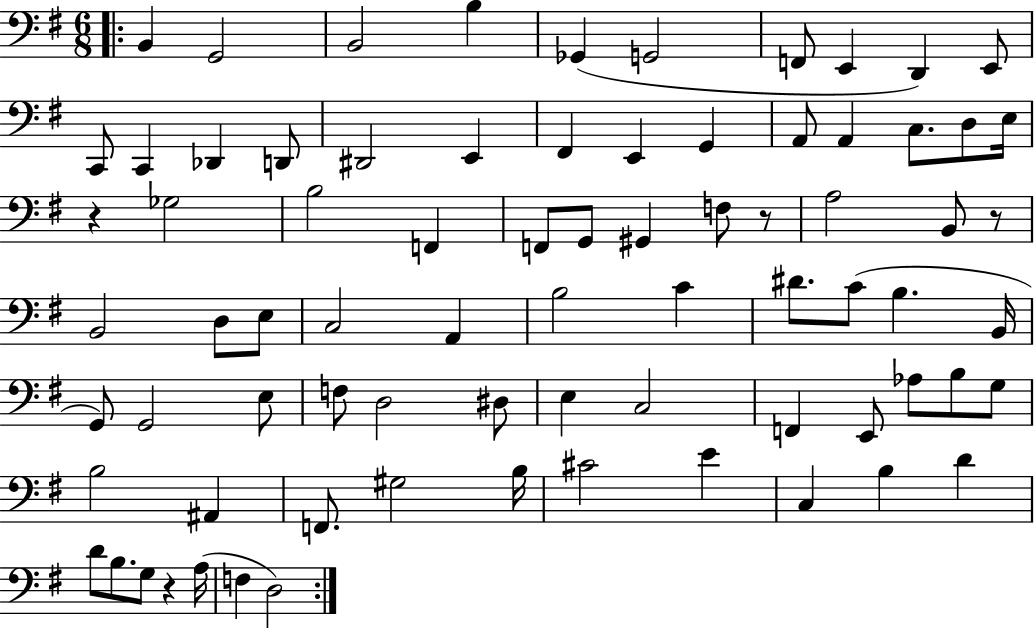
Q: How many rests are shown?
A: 4